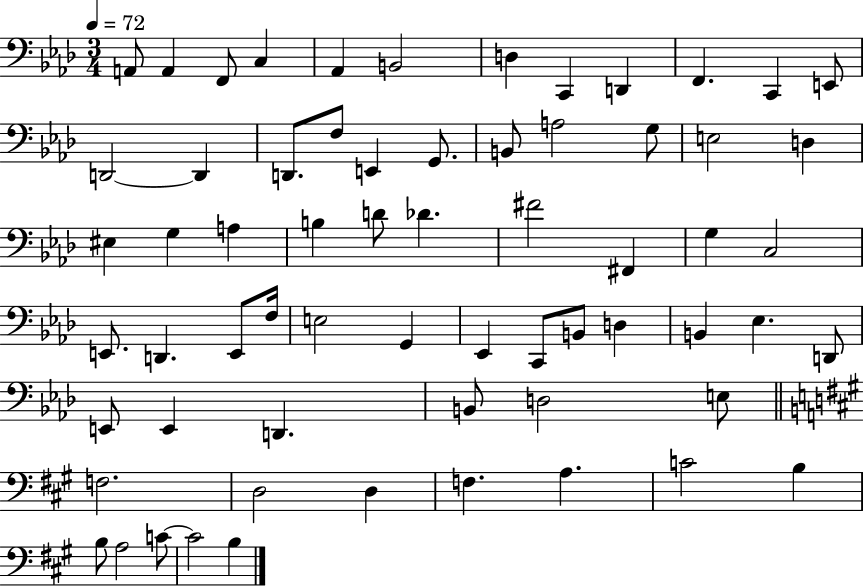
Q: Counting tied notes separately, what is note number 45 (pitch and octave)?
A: Eb3